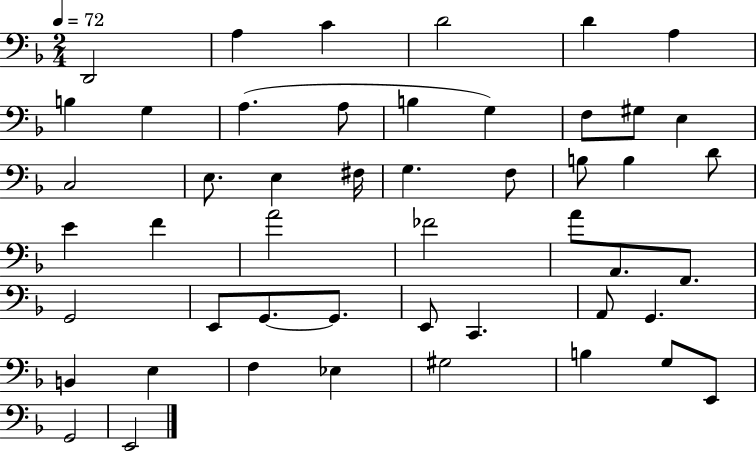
D2/h A3/q C4/q D4/h D4/q A3/q B3/q G3/q A3/q. A3/e B3/q G3/q F3/e G#3/e E3/q C3/h E3/e. E3/q F#3/s G3/q. F3/e B3/e B3/q D4/e E4/q F4/q A4/h Fb4/h A4/e A2/e. F2/e. G2/h E2/e G2/e. G2/e. E2/e C2/q. A2/e G2/q. B2/q E3/q F3/q Eb3/q G#3/h B3/q G3/e E2/e G2/h E2/h